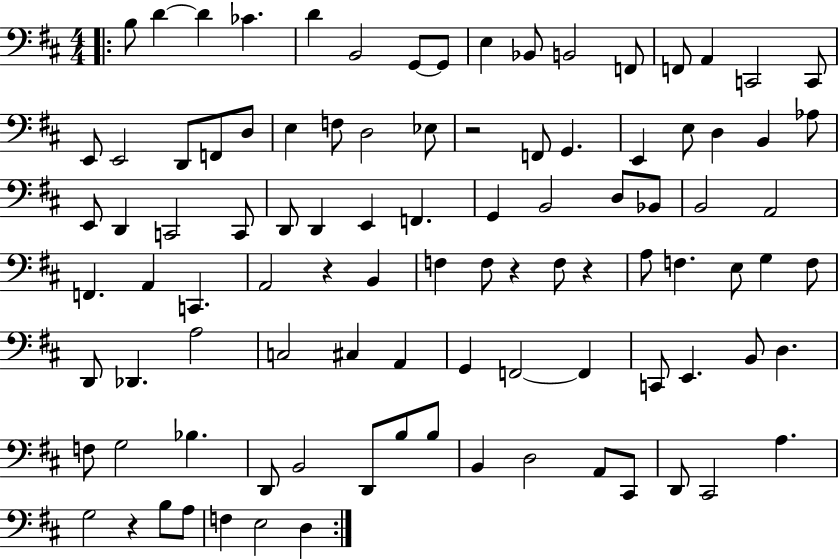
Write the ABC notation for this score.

X:1
T:
M:4/4
L:1/8
K:D clef=bass
|: B, D2- D2 _C3 | D2 B,,4 G,,- G,, | E,2 _B,, =B,,4 =F,, | =F,, A,,2 =C,,4 =C,, |
E,, E,,4 D,, =F,, D, | E,2 =F, D,4 _E, | z4 =F,, G,,3 | E,,2 E, D,2 B,,2 _A, |
E,, D,,2 =C,,4 =C,, | D,, D,,2 E,,2 =F,,3 | G,,2 B,,4 D, _B,, | B,,4 A,,4 |
=F,,3 A,,2 =C,,3 | A,,4 z2 B,,2 | =F,2 =F, z2 =F, z2 | A, =F,3 E, G,2 =F, |
D,, _D,,3 A,4 | =C,4 ^C,2 A,,2 | G,,2 =F,,4- =F,,2 | =C,, E,,3 B,, D,3 |
=F, G,4 _B,3 | D,, B,,4 D,, B, B, | B,,2 D,4 A,, C,, | D,, C,,4 A,3 |
G,4 z2 B, A, | =F,2 E,4 D,2 :|